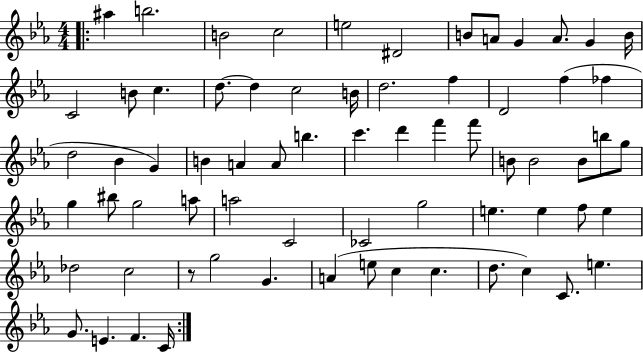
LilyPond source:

{
  \clef treble
  \numericTimeSignature
  \time 4/4
  \key ees \major
  \repeat volta 2 { \bar ".|:" ais''4 b''2. | b'2 c''2 | e''2 dis'2 | b'8 a'8 g'4 a'8. g'4 b'16 | \break c'2 b'8 c''4. | d''8.~ d''4 c''2 b'16 | d''2. f''4 | d'2 f''4( fes''4 | \break d''2 bes'4 g'4) | b'4 a'4 a'8 b''4. | c'''4. d'''4 f'''4 f'''8 | b'8 b'2 b'8 b''8 g''8 | \break g''4 bis''8 g''2 a''8 | a''2 c'2 | ces'2 g''2 | e''4. e''4 f''8 e''4 | \break des''2 c''2 | r8 g''2 g'4. | a'4( e''8 c''4 c''4. | d''8. c''4) c'8. e''4. | \break g'8. e'4. f'4. c'16 | }
}